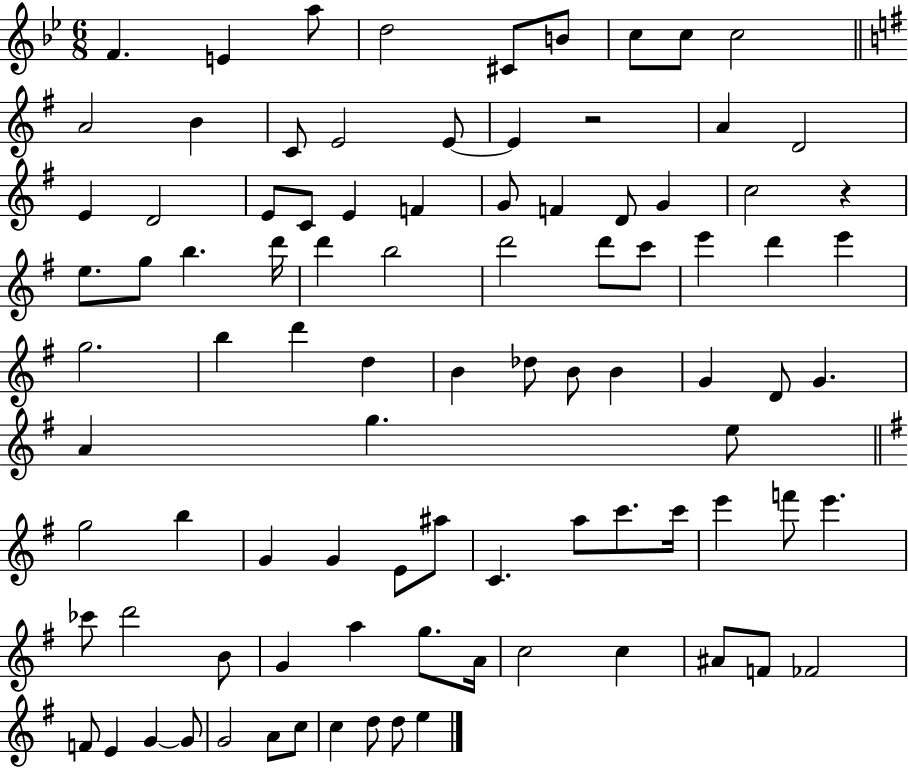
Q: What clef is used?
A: treble